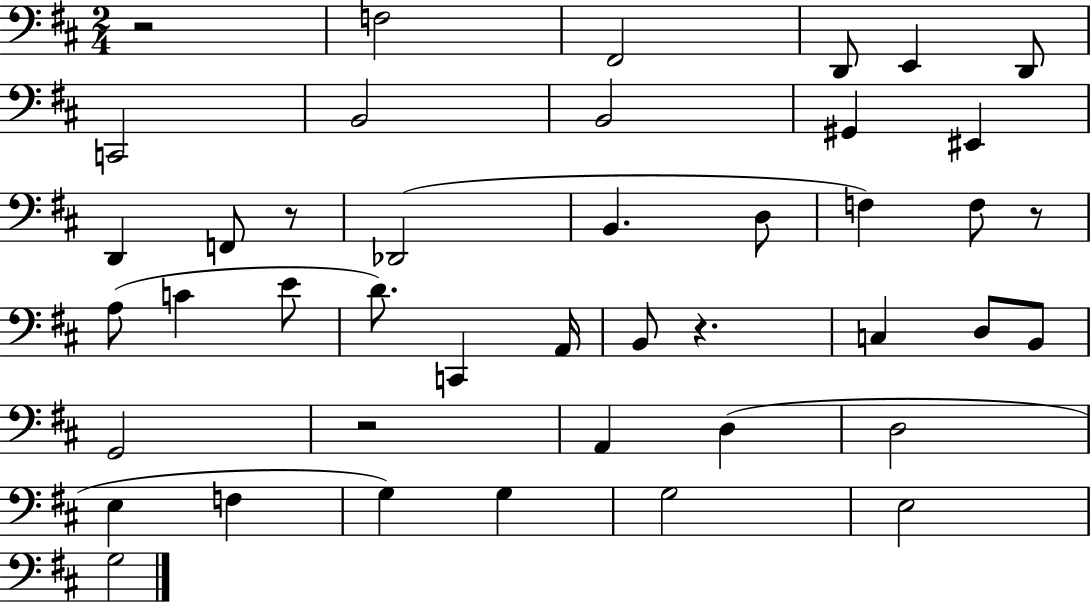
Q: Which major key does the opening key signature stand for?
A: D major